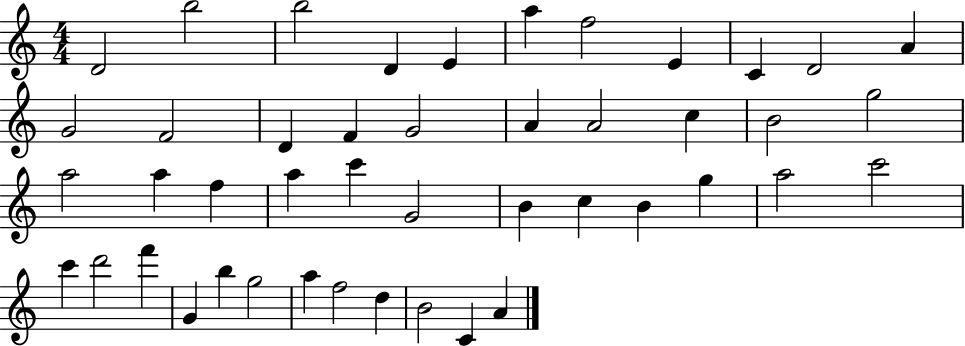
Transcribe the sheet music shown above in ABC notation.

X:1
T:
M:4/4
L:1/8
K:C
D4 b4 | b4 D2 E2 | a2 f4 E2 | C2 D4 A2 |
G4 F4 | D2 F2 G4 | A2 A4 c2 | B4 g4 |
a4 a2 f2 | a2 c'2 G4 | B2 c2 B2 g2 | a4 c'4 |
c'2 d'4 f'2 | G2 b2 g4 | a2 f4 d2 | B4 C2 A2 |]